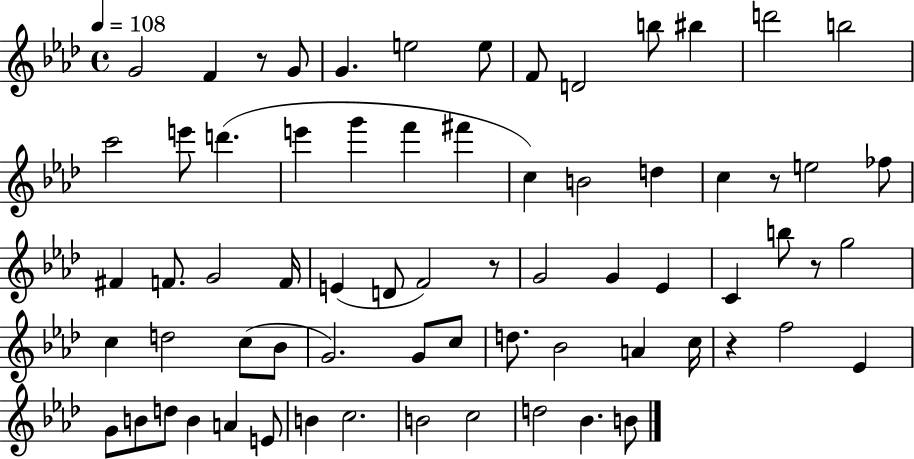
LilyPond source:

{
  \clef treble
  \time 4/4
  \defaultTimeSignature
  \key aes \major
  \tempo 4 = 108
  g'2 f'4 r8 g'8 | g'4. e''2 e''8 | f'8 d'2 b''8 bis''4 | d'''2 b''2 | \break c'''2 e'''8 d'''4.( | e'''4 g'''4 f'''4 fis'''4 | c''4) b'2 d''4 | c''4 r8 e''2 fes''8 | \break fis'4 f'8. g'2 f'16 | e'4( d'8 f'2) r8 | g'2 g'4 ees'4 | c'4 b''8 r8 g''2 | \break c''4 d''2 c''8( bes'8 | g'2.) g'8 c''8 | d''8. bes'2 a'4 c''16 | r4 f''2 ees'4 | \break g'8 b'8 d''8 b'4 a'4 e'8 | b'4 c''2. | b'2 c''2 | d''2 bes'4. b'8 | \break \bar "|."
}